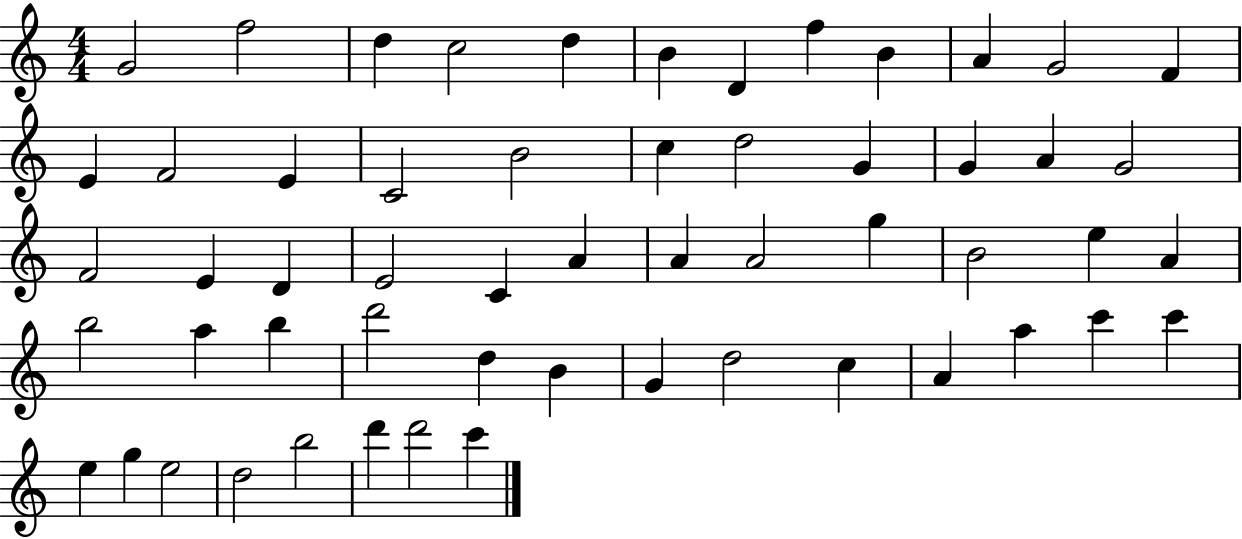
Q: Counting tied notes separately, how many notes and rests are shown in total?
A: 56